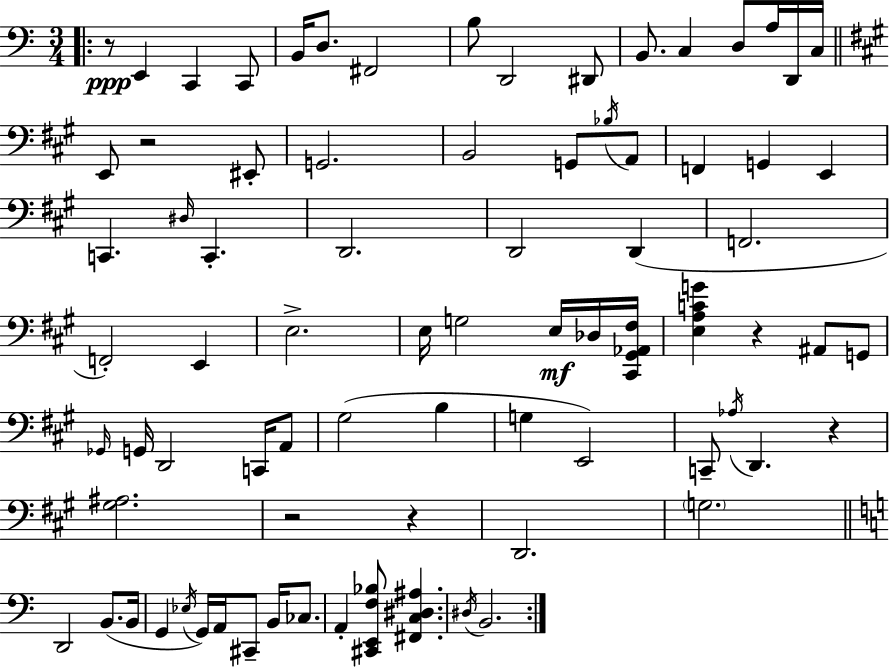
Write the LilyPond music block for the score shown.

{
  \clef bass
  \numericTimeSignature
  \time 3/4
  \key c \major
  \repeat volta 2 { \bar ".|:" r8\ppp e,4 c,4 c,8 | b,16 d8. fis,2 | b8 d,2 dis,8 | b,8. c4 d8 a16 d,16 c16 | \break \bar "||" \break \key a \major e,8 r2 eis,8-. | g,2. | b,2 g,8 \acciaccatura { bes16 } a,8 | f,4 g,4 e,4 | \break c,4. \grace { dis16 } c,4.-. | d,2. | d,2 d,4( | f,2. | \break f,2-.) e,4 | e2.-> | e16 g2 e16\mf des16 <cis, gis, aes, fis>16 | <e a c' g'>4 r4 ais,8 g,8 | \break \grace { ges,16 } g,16 d,2 c,16 a,8 | gis2( b4 | g4 e,2) | c,8-- \acciaccatura { aes16 } d,4. r4 | \break <gis ais>2. | r2 r4 | d,2. | \parenthesize g2. | \break \bar "||" \break \key c \major d,2 b,8.( b,16 | g,4 \acciaccatura { ees16 } g,16) a,16 cis,8-- b,16 ces8. | a,4-. <cis, e, f bes>8 <fis, c dis ais>4. | \acciaccatura { dis16 } b,2. | \break }
}